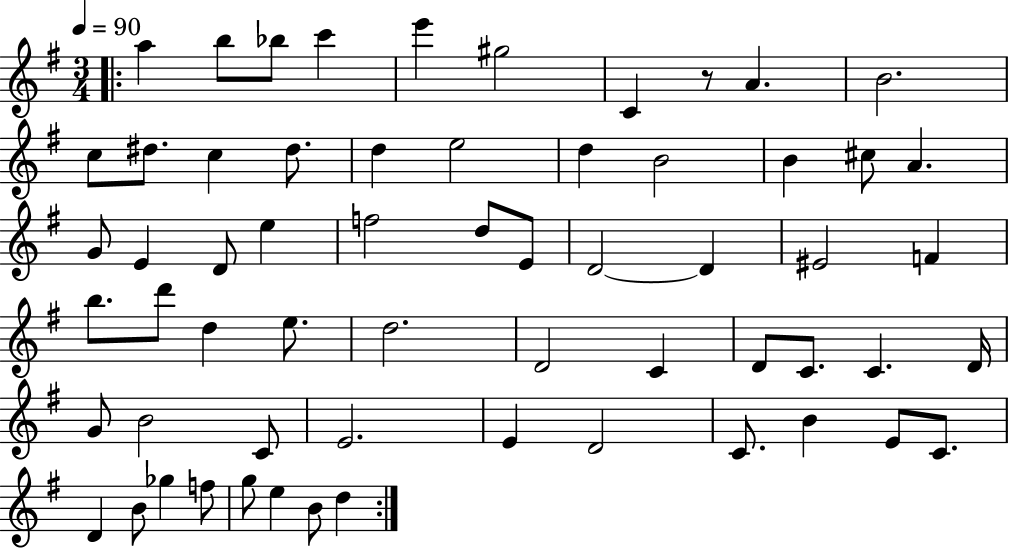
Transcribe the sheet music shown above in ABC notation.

X:1
T:
M:3/4
L:1/8
Q:1/4=90
K:G
|: a2 b _b c'2 | e'2 ^g4 | C2 z A3 | B6 |
c ^d3/2 c2 ^d3/2 | d2 e4 | d2 B4 | B2 ^c A3 |
G E2 D e2 | =f4 d E | D4- D2 | ^E4 =F2 |
b3/2 d' d2 e3/2 | d6 | D4 C2 | D C3/2 C3 D/2 |
G B4 C | E6 | E2 D4 | C3/2 B2 E C3/2 |
D2 B _g2 =f | g e2 B d2 :|